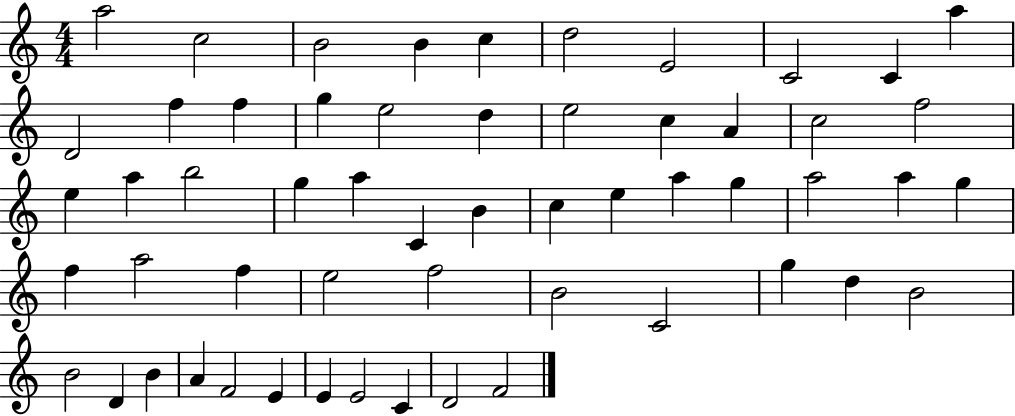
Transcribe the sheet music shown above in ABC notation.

X:1
T:
M:4/4
L:1/8
K:C
a4 c4 | B4 B2 c2 | d4 E4 | C4 C2 a2 |
D4 f2 f2 | g2 e4 d2 | e4 c2 A2 | c4 f4 |
e2 a2 b4 | g2 a2 C2 B2 | c2 e2 a2 g2 | a4 a2 g2 |
f2 a4 f2 | e4 f4 | B4 C4 | g2 d2 B4 |
B4 D2 B2 | A2 F4 E2 | E2 E4 C2 | D4 F4 |]